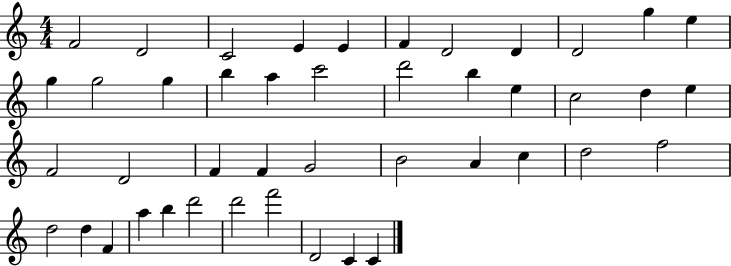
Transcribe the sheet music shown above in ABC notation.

X:1
T:
M:4/4
L:1/8
K:C
F4 D4 | C4 E2 E2 | F2 D4 D2 | D4 g2 e2 |
g2 g4 g2 | b2 a2 c'4 | d'4 b2 e2 | c4 d2 e2 |
F4 D4 | F2 F2 G4 | B4 A2 c2 | d4 f4 |
d4 d2 F2 | a2 b2 d'4 | d'4 f'4 | D4 C2 C2 |]